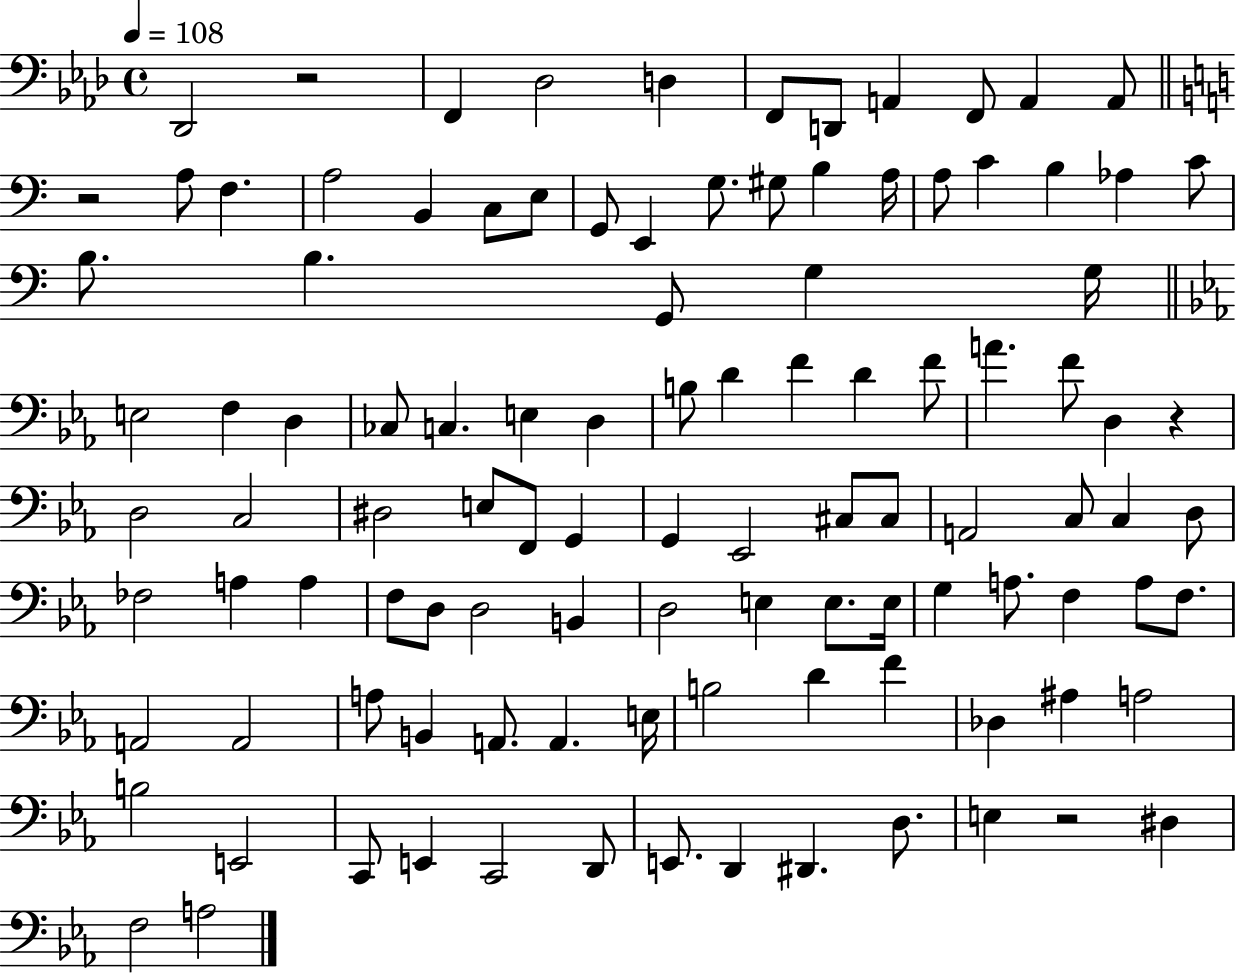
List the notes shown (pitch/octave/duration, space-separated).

Db2/h R/h F2/q Db3/h D3/q F2/e D2/e A2/q F2/e A2/q A2/e R/h A3/e F3/q. A3/h B2/q C3/e E3/e G2/e E2/q G3/e. G#3/e B3/q A3/s A3/e C4/q B3/q Ab3/q C4/e B3/e. B3/q. G2/e G3/q G3/s E3/h F3/q D3/q Cb3/e C3/q. E3/q D3/q B3/e D4/q F4/q D4/q F4/e A4/q. F4/e D3/q R/q D3/h C3/h D#3/h E3/e F2/e G2/q G2/q Eb2/h C#3/e C#3/e A2/h C3/e C3/q D3/e Fb3/h A3/q A3/q F3/e D3/e D3/h B2/q D3/h E3/q E3/e. E3/s G3/q A3/e. F3/q A3/e F3/e. A2/h A2/h A3/e B2/q A2/e. A2/q. E3/s B3/h D4/q F4/q Db3/q A#3/q A3/h B3/h E2/h C2/e E2/q C2/h D2/e E2/e. D2/q D#2/q. D3/e. E3/q R/h D#3/q F3/h A3/h